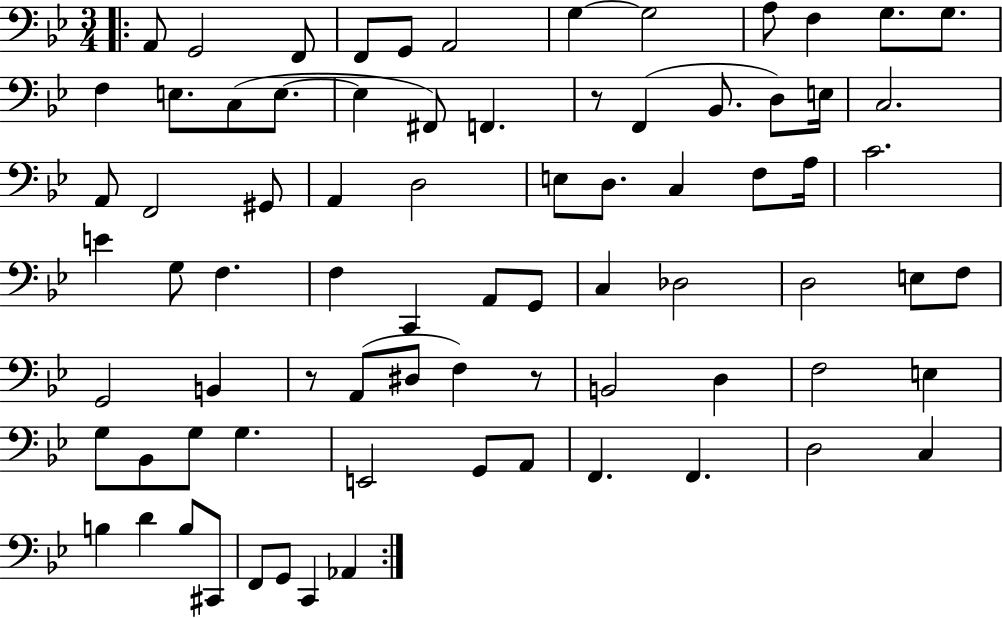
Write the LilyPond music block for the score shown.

{
  \clef bass
  \numericTimeSignature
  \time 3/4
  \key bes \major
  \repeat volta 2 { \bar ".|:" a,8 g,2 f,8 | f,8 g,8 a,2 | g4~ g2 | a8 f4 g8. g8. | \break f4 e8. c8( e8.~ | e4 fis,8) f,4. | r8 f,4( bes,8. d8) e16 | c2. | \break a,8 f,2 gis,8 | a,4 d2 | e8 d8. c4 f8 a16 | c'2. | \break e'4 g8 f4. | f4 c,4 a,8 g,8 | c4 des2 | d2 e8 f8 | \break g,2 b,4 | r8 a,8( dis8 f4) r8 | b,2 d4 | f2 e4 | \break g8 bes,8 g8 g4. | e,2 g,8 a,8 | f,4. f,4. | d2 c4 | \break b4 d'4 b8 cis,8 | f,8 g,8 c,4 aes,4 | }
}